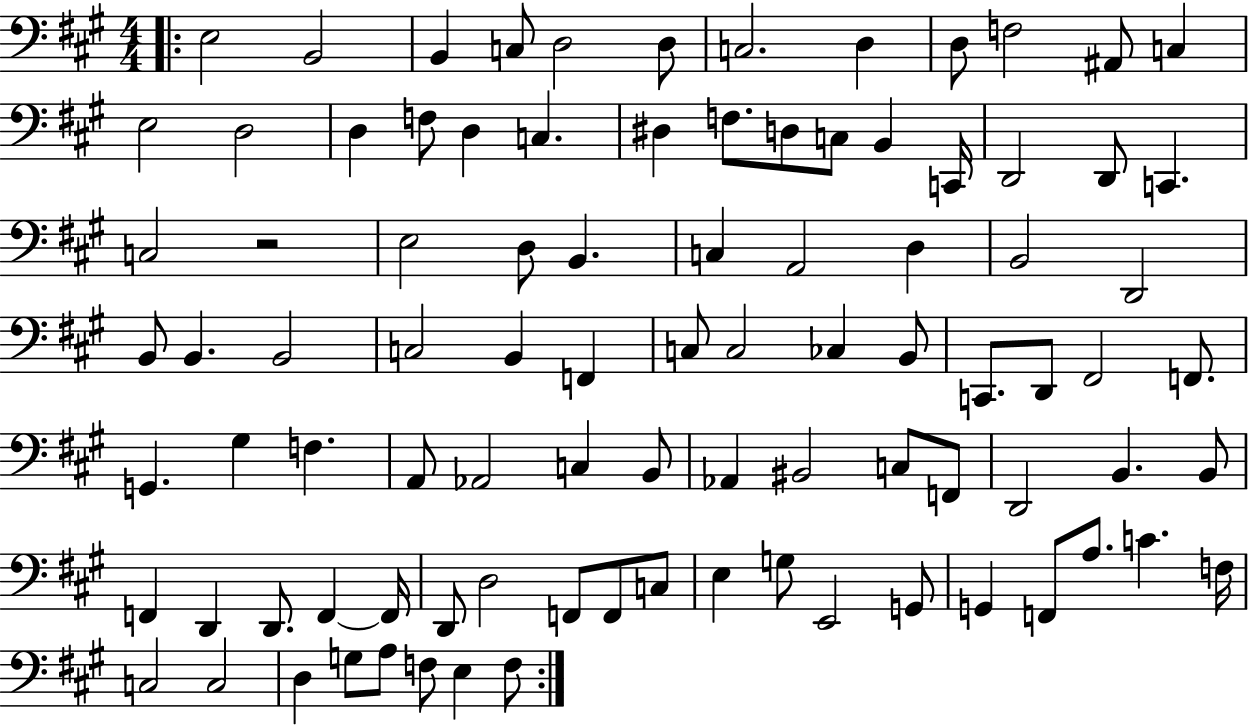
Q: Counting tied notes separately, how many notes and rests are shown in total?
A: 92